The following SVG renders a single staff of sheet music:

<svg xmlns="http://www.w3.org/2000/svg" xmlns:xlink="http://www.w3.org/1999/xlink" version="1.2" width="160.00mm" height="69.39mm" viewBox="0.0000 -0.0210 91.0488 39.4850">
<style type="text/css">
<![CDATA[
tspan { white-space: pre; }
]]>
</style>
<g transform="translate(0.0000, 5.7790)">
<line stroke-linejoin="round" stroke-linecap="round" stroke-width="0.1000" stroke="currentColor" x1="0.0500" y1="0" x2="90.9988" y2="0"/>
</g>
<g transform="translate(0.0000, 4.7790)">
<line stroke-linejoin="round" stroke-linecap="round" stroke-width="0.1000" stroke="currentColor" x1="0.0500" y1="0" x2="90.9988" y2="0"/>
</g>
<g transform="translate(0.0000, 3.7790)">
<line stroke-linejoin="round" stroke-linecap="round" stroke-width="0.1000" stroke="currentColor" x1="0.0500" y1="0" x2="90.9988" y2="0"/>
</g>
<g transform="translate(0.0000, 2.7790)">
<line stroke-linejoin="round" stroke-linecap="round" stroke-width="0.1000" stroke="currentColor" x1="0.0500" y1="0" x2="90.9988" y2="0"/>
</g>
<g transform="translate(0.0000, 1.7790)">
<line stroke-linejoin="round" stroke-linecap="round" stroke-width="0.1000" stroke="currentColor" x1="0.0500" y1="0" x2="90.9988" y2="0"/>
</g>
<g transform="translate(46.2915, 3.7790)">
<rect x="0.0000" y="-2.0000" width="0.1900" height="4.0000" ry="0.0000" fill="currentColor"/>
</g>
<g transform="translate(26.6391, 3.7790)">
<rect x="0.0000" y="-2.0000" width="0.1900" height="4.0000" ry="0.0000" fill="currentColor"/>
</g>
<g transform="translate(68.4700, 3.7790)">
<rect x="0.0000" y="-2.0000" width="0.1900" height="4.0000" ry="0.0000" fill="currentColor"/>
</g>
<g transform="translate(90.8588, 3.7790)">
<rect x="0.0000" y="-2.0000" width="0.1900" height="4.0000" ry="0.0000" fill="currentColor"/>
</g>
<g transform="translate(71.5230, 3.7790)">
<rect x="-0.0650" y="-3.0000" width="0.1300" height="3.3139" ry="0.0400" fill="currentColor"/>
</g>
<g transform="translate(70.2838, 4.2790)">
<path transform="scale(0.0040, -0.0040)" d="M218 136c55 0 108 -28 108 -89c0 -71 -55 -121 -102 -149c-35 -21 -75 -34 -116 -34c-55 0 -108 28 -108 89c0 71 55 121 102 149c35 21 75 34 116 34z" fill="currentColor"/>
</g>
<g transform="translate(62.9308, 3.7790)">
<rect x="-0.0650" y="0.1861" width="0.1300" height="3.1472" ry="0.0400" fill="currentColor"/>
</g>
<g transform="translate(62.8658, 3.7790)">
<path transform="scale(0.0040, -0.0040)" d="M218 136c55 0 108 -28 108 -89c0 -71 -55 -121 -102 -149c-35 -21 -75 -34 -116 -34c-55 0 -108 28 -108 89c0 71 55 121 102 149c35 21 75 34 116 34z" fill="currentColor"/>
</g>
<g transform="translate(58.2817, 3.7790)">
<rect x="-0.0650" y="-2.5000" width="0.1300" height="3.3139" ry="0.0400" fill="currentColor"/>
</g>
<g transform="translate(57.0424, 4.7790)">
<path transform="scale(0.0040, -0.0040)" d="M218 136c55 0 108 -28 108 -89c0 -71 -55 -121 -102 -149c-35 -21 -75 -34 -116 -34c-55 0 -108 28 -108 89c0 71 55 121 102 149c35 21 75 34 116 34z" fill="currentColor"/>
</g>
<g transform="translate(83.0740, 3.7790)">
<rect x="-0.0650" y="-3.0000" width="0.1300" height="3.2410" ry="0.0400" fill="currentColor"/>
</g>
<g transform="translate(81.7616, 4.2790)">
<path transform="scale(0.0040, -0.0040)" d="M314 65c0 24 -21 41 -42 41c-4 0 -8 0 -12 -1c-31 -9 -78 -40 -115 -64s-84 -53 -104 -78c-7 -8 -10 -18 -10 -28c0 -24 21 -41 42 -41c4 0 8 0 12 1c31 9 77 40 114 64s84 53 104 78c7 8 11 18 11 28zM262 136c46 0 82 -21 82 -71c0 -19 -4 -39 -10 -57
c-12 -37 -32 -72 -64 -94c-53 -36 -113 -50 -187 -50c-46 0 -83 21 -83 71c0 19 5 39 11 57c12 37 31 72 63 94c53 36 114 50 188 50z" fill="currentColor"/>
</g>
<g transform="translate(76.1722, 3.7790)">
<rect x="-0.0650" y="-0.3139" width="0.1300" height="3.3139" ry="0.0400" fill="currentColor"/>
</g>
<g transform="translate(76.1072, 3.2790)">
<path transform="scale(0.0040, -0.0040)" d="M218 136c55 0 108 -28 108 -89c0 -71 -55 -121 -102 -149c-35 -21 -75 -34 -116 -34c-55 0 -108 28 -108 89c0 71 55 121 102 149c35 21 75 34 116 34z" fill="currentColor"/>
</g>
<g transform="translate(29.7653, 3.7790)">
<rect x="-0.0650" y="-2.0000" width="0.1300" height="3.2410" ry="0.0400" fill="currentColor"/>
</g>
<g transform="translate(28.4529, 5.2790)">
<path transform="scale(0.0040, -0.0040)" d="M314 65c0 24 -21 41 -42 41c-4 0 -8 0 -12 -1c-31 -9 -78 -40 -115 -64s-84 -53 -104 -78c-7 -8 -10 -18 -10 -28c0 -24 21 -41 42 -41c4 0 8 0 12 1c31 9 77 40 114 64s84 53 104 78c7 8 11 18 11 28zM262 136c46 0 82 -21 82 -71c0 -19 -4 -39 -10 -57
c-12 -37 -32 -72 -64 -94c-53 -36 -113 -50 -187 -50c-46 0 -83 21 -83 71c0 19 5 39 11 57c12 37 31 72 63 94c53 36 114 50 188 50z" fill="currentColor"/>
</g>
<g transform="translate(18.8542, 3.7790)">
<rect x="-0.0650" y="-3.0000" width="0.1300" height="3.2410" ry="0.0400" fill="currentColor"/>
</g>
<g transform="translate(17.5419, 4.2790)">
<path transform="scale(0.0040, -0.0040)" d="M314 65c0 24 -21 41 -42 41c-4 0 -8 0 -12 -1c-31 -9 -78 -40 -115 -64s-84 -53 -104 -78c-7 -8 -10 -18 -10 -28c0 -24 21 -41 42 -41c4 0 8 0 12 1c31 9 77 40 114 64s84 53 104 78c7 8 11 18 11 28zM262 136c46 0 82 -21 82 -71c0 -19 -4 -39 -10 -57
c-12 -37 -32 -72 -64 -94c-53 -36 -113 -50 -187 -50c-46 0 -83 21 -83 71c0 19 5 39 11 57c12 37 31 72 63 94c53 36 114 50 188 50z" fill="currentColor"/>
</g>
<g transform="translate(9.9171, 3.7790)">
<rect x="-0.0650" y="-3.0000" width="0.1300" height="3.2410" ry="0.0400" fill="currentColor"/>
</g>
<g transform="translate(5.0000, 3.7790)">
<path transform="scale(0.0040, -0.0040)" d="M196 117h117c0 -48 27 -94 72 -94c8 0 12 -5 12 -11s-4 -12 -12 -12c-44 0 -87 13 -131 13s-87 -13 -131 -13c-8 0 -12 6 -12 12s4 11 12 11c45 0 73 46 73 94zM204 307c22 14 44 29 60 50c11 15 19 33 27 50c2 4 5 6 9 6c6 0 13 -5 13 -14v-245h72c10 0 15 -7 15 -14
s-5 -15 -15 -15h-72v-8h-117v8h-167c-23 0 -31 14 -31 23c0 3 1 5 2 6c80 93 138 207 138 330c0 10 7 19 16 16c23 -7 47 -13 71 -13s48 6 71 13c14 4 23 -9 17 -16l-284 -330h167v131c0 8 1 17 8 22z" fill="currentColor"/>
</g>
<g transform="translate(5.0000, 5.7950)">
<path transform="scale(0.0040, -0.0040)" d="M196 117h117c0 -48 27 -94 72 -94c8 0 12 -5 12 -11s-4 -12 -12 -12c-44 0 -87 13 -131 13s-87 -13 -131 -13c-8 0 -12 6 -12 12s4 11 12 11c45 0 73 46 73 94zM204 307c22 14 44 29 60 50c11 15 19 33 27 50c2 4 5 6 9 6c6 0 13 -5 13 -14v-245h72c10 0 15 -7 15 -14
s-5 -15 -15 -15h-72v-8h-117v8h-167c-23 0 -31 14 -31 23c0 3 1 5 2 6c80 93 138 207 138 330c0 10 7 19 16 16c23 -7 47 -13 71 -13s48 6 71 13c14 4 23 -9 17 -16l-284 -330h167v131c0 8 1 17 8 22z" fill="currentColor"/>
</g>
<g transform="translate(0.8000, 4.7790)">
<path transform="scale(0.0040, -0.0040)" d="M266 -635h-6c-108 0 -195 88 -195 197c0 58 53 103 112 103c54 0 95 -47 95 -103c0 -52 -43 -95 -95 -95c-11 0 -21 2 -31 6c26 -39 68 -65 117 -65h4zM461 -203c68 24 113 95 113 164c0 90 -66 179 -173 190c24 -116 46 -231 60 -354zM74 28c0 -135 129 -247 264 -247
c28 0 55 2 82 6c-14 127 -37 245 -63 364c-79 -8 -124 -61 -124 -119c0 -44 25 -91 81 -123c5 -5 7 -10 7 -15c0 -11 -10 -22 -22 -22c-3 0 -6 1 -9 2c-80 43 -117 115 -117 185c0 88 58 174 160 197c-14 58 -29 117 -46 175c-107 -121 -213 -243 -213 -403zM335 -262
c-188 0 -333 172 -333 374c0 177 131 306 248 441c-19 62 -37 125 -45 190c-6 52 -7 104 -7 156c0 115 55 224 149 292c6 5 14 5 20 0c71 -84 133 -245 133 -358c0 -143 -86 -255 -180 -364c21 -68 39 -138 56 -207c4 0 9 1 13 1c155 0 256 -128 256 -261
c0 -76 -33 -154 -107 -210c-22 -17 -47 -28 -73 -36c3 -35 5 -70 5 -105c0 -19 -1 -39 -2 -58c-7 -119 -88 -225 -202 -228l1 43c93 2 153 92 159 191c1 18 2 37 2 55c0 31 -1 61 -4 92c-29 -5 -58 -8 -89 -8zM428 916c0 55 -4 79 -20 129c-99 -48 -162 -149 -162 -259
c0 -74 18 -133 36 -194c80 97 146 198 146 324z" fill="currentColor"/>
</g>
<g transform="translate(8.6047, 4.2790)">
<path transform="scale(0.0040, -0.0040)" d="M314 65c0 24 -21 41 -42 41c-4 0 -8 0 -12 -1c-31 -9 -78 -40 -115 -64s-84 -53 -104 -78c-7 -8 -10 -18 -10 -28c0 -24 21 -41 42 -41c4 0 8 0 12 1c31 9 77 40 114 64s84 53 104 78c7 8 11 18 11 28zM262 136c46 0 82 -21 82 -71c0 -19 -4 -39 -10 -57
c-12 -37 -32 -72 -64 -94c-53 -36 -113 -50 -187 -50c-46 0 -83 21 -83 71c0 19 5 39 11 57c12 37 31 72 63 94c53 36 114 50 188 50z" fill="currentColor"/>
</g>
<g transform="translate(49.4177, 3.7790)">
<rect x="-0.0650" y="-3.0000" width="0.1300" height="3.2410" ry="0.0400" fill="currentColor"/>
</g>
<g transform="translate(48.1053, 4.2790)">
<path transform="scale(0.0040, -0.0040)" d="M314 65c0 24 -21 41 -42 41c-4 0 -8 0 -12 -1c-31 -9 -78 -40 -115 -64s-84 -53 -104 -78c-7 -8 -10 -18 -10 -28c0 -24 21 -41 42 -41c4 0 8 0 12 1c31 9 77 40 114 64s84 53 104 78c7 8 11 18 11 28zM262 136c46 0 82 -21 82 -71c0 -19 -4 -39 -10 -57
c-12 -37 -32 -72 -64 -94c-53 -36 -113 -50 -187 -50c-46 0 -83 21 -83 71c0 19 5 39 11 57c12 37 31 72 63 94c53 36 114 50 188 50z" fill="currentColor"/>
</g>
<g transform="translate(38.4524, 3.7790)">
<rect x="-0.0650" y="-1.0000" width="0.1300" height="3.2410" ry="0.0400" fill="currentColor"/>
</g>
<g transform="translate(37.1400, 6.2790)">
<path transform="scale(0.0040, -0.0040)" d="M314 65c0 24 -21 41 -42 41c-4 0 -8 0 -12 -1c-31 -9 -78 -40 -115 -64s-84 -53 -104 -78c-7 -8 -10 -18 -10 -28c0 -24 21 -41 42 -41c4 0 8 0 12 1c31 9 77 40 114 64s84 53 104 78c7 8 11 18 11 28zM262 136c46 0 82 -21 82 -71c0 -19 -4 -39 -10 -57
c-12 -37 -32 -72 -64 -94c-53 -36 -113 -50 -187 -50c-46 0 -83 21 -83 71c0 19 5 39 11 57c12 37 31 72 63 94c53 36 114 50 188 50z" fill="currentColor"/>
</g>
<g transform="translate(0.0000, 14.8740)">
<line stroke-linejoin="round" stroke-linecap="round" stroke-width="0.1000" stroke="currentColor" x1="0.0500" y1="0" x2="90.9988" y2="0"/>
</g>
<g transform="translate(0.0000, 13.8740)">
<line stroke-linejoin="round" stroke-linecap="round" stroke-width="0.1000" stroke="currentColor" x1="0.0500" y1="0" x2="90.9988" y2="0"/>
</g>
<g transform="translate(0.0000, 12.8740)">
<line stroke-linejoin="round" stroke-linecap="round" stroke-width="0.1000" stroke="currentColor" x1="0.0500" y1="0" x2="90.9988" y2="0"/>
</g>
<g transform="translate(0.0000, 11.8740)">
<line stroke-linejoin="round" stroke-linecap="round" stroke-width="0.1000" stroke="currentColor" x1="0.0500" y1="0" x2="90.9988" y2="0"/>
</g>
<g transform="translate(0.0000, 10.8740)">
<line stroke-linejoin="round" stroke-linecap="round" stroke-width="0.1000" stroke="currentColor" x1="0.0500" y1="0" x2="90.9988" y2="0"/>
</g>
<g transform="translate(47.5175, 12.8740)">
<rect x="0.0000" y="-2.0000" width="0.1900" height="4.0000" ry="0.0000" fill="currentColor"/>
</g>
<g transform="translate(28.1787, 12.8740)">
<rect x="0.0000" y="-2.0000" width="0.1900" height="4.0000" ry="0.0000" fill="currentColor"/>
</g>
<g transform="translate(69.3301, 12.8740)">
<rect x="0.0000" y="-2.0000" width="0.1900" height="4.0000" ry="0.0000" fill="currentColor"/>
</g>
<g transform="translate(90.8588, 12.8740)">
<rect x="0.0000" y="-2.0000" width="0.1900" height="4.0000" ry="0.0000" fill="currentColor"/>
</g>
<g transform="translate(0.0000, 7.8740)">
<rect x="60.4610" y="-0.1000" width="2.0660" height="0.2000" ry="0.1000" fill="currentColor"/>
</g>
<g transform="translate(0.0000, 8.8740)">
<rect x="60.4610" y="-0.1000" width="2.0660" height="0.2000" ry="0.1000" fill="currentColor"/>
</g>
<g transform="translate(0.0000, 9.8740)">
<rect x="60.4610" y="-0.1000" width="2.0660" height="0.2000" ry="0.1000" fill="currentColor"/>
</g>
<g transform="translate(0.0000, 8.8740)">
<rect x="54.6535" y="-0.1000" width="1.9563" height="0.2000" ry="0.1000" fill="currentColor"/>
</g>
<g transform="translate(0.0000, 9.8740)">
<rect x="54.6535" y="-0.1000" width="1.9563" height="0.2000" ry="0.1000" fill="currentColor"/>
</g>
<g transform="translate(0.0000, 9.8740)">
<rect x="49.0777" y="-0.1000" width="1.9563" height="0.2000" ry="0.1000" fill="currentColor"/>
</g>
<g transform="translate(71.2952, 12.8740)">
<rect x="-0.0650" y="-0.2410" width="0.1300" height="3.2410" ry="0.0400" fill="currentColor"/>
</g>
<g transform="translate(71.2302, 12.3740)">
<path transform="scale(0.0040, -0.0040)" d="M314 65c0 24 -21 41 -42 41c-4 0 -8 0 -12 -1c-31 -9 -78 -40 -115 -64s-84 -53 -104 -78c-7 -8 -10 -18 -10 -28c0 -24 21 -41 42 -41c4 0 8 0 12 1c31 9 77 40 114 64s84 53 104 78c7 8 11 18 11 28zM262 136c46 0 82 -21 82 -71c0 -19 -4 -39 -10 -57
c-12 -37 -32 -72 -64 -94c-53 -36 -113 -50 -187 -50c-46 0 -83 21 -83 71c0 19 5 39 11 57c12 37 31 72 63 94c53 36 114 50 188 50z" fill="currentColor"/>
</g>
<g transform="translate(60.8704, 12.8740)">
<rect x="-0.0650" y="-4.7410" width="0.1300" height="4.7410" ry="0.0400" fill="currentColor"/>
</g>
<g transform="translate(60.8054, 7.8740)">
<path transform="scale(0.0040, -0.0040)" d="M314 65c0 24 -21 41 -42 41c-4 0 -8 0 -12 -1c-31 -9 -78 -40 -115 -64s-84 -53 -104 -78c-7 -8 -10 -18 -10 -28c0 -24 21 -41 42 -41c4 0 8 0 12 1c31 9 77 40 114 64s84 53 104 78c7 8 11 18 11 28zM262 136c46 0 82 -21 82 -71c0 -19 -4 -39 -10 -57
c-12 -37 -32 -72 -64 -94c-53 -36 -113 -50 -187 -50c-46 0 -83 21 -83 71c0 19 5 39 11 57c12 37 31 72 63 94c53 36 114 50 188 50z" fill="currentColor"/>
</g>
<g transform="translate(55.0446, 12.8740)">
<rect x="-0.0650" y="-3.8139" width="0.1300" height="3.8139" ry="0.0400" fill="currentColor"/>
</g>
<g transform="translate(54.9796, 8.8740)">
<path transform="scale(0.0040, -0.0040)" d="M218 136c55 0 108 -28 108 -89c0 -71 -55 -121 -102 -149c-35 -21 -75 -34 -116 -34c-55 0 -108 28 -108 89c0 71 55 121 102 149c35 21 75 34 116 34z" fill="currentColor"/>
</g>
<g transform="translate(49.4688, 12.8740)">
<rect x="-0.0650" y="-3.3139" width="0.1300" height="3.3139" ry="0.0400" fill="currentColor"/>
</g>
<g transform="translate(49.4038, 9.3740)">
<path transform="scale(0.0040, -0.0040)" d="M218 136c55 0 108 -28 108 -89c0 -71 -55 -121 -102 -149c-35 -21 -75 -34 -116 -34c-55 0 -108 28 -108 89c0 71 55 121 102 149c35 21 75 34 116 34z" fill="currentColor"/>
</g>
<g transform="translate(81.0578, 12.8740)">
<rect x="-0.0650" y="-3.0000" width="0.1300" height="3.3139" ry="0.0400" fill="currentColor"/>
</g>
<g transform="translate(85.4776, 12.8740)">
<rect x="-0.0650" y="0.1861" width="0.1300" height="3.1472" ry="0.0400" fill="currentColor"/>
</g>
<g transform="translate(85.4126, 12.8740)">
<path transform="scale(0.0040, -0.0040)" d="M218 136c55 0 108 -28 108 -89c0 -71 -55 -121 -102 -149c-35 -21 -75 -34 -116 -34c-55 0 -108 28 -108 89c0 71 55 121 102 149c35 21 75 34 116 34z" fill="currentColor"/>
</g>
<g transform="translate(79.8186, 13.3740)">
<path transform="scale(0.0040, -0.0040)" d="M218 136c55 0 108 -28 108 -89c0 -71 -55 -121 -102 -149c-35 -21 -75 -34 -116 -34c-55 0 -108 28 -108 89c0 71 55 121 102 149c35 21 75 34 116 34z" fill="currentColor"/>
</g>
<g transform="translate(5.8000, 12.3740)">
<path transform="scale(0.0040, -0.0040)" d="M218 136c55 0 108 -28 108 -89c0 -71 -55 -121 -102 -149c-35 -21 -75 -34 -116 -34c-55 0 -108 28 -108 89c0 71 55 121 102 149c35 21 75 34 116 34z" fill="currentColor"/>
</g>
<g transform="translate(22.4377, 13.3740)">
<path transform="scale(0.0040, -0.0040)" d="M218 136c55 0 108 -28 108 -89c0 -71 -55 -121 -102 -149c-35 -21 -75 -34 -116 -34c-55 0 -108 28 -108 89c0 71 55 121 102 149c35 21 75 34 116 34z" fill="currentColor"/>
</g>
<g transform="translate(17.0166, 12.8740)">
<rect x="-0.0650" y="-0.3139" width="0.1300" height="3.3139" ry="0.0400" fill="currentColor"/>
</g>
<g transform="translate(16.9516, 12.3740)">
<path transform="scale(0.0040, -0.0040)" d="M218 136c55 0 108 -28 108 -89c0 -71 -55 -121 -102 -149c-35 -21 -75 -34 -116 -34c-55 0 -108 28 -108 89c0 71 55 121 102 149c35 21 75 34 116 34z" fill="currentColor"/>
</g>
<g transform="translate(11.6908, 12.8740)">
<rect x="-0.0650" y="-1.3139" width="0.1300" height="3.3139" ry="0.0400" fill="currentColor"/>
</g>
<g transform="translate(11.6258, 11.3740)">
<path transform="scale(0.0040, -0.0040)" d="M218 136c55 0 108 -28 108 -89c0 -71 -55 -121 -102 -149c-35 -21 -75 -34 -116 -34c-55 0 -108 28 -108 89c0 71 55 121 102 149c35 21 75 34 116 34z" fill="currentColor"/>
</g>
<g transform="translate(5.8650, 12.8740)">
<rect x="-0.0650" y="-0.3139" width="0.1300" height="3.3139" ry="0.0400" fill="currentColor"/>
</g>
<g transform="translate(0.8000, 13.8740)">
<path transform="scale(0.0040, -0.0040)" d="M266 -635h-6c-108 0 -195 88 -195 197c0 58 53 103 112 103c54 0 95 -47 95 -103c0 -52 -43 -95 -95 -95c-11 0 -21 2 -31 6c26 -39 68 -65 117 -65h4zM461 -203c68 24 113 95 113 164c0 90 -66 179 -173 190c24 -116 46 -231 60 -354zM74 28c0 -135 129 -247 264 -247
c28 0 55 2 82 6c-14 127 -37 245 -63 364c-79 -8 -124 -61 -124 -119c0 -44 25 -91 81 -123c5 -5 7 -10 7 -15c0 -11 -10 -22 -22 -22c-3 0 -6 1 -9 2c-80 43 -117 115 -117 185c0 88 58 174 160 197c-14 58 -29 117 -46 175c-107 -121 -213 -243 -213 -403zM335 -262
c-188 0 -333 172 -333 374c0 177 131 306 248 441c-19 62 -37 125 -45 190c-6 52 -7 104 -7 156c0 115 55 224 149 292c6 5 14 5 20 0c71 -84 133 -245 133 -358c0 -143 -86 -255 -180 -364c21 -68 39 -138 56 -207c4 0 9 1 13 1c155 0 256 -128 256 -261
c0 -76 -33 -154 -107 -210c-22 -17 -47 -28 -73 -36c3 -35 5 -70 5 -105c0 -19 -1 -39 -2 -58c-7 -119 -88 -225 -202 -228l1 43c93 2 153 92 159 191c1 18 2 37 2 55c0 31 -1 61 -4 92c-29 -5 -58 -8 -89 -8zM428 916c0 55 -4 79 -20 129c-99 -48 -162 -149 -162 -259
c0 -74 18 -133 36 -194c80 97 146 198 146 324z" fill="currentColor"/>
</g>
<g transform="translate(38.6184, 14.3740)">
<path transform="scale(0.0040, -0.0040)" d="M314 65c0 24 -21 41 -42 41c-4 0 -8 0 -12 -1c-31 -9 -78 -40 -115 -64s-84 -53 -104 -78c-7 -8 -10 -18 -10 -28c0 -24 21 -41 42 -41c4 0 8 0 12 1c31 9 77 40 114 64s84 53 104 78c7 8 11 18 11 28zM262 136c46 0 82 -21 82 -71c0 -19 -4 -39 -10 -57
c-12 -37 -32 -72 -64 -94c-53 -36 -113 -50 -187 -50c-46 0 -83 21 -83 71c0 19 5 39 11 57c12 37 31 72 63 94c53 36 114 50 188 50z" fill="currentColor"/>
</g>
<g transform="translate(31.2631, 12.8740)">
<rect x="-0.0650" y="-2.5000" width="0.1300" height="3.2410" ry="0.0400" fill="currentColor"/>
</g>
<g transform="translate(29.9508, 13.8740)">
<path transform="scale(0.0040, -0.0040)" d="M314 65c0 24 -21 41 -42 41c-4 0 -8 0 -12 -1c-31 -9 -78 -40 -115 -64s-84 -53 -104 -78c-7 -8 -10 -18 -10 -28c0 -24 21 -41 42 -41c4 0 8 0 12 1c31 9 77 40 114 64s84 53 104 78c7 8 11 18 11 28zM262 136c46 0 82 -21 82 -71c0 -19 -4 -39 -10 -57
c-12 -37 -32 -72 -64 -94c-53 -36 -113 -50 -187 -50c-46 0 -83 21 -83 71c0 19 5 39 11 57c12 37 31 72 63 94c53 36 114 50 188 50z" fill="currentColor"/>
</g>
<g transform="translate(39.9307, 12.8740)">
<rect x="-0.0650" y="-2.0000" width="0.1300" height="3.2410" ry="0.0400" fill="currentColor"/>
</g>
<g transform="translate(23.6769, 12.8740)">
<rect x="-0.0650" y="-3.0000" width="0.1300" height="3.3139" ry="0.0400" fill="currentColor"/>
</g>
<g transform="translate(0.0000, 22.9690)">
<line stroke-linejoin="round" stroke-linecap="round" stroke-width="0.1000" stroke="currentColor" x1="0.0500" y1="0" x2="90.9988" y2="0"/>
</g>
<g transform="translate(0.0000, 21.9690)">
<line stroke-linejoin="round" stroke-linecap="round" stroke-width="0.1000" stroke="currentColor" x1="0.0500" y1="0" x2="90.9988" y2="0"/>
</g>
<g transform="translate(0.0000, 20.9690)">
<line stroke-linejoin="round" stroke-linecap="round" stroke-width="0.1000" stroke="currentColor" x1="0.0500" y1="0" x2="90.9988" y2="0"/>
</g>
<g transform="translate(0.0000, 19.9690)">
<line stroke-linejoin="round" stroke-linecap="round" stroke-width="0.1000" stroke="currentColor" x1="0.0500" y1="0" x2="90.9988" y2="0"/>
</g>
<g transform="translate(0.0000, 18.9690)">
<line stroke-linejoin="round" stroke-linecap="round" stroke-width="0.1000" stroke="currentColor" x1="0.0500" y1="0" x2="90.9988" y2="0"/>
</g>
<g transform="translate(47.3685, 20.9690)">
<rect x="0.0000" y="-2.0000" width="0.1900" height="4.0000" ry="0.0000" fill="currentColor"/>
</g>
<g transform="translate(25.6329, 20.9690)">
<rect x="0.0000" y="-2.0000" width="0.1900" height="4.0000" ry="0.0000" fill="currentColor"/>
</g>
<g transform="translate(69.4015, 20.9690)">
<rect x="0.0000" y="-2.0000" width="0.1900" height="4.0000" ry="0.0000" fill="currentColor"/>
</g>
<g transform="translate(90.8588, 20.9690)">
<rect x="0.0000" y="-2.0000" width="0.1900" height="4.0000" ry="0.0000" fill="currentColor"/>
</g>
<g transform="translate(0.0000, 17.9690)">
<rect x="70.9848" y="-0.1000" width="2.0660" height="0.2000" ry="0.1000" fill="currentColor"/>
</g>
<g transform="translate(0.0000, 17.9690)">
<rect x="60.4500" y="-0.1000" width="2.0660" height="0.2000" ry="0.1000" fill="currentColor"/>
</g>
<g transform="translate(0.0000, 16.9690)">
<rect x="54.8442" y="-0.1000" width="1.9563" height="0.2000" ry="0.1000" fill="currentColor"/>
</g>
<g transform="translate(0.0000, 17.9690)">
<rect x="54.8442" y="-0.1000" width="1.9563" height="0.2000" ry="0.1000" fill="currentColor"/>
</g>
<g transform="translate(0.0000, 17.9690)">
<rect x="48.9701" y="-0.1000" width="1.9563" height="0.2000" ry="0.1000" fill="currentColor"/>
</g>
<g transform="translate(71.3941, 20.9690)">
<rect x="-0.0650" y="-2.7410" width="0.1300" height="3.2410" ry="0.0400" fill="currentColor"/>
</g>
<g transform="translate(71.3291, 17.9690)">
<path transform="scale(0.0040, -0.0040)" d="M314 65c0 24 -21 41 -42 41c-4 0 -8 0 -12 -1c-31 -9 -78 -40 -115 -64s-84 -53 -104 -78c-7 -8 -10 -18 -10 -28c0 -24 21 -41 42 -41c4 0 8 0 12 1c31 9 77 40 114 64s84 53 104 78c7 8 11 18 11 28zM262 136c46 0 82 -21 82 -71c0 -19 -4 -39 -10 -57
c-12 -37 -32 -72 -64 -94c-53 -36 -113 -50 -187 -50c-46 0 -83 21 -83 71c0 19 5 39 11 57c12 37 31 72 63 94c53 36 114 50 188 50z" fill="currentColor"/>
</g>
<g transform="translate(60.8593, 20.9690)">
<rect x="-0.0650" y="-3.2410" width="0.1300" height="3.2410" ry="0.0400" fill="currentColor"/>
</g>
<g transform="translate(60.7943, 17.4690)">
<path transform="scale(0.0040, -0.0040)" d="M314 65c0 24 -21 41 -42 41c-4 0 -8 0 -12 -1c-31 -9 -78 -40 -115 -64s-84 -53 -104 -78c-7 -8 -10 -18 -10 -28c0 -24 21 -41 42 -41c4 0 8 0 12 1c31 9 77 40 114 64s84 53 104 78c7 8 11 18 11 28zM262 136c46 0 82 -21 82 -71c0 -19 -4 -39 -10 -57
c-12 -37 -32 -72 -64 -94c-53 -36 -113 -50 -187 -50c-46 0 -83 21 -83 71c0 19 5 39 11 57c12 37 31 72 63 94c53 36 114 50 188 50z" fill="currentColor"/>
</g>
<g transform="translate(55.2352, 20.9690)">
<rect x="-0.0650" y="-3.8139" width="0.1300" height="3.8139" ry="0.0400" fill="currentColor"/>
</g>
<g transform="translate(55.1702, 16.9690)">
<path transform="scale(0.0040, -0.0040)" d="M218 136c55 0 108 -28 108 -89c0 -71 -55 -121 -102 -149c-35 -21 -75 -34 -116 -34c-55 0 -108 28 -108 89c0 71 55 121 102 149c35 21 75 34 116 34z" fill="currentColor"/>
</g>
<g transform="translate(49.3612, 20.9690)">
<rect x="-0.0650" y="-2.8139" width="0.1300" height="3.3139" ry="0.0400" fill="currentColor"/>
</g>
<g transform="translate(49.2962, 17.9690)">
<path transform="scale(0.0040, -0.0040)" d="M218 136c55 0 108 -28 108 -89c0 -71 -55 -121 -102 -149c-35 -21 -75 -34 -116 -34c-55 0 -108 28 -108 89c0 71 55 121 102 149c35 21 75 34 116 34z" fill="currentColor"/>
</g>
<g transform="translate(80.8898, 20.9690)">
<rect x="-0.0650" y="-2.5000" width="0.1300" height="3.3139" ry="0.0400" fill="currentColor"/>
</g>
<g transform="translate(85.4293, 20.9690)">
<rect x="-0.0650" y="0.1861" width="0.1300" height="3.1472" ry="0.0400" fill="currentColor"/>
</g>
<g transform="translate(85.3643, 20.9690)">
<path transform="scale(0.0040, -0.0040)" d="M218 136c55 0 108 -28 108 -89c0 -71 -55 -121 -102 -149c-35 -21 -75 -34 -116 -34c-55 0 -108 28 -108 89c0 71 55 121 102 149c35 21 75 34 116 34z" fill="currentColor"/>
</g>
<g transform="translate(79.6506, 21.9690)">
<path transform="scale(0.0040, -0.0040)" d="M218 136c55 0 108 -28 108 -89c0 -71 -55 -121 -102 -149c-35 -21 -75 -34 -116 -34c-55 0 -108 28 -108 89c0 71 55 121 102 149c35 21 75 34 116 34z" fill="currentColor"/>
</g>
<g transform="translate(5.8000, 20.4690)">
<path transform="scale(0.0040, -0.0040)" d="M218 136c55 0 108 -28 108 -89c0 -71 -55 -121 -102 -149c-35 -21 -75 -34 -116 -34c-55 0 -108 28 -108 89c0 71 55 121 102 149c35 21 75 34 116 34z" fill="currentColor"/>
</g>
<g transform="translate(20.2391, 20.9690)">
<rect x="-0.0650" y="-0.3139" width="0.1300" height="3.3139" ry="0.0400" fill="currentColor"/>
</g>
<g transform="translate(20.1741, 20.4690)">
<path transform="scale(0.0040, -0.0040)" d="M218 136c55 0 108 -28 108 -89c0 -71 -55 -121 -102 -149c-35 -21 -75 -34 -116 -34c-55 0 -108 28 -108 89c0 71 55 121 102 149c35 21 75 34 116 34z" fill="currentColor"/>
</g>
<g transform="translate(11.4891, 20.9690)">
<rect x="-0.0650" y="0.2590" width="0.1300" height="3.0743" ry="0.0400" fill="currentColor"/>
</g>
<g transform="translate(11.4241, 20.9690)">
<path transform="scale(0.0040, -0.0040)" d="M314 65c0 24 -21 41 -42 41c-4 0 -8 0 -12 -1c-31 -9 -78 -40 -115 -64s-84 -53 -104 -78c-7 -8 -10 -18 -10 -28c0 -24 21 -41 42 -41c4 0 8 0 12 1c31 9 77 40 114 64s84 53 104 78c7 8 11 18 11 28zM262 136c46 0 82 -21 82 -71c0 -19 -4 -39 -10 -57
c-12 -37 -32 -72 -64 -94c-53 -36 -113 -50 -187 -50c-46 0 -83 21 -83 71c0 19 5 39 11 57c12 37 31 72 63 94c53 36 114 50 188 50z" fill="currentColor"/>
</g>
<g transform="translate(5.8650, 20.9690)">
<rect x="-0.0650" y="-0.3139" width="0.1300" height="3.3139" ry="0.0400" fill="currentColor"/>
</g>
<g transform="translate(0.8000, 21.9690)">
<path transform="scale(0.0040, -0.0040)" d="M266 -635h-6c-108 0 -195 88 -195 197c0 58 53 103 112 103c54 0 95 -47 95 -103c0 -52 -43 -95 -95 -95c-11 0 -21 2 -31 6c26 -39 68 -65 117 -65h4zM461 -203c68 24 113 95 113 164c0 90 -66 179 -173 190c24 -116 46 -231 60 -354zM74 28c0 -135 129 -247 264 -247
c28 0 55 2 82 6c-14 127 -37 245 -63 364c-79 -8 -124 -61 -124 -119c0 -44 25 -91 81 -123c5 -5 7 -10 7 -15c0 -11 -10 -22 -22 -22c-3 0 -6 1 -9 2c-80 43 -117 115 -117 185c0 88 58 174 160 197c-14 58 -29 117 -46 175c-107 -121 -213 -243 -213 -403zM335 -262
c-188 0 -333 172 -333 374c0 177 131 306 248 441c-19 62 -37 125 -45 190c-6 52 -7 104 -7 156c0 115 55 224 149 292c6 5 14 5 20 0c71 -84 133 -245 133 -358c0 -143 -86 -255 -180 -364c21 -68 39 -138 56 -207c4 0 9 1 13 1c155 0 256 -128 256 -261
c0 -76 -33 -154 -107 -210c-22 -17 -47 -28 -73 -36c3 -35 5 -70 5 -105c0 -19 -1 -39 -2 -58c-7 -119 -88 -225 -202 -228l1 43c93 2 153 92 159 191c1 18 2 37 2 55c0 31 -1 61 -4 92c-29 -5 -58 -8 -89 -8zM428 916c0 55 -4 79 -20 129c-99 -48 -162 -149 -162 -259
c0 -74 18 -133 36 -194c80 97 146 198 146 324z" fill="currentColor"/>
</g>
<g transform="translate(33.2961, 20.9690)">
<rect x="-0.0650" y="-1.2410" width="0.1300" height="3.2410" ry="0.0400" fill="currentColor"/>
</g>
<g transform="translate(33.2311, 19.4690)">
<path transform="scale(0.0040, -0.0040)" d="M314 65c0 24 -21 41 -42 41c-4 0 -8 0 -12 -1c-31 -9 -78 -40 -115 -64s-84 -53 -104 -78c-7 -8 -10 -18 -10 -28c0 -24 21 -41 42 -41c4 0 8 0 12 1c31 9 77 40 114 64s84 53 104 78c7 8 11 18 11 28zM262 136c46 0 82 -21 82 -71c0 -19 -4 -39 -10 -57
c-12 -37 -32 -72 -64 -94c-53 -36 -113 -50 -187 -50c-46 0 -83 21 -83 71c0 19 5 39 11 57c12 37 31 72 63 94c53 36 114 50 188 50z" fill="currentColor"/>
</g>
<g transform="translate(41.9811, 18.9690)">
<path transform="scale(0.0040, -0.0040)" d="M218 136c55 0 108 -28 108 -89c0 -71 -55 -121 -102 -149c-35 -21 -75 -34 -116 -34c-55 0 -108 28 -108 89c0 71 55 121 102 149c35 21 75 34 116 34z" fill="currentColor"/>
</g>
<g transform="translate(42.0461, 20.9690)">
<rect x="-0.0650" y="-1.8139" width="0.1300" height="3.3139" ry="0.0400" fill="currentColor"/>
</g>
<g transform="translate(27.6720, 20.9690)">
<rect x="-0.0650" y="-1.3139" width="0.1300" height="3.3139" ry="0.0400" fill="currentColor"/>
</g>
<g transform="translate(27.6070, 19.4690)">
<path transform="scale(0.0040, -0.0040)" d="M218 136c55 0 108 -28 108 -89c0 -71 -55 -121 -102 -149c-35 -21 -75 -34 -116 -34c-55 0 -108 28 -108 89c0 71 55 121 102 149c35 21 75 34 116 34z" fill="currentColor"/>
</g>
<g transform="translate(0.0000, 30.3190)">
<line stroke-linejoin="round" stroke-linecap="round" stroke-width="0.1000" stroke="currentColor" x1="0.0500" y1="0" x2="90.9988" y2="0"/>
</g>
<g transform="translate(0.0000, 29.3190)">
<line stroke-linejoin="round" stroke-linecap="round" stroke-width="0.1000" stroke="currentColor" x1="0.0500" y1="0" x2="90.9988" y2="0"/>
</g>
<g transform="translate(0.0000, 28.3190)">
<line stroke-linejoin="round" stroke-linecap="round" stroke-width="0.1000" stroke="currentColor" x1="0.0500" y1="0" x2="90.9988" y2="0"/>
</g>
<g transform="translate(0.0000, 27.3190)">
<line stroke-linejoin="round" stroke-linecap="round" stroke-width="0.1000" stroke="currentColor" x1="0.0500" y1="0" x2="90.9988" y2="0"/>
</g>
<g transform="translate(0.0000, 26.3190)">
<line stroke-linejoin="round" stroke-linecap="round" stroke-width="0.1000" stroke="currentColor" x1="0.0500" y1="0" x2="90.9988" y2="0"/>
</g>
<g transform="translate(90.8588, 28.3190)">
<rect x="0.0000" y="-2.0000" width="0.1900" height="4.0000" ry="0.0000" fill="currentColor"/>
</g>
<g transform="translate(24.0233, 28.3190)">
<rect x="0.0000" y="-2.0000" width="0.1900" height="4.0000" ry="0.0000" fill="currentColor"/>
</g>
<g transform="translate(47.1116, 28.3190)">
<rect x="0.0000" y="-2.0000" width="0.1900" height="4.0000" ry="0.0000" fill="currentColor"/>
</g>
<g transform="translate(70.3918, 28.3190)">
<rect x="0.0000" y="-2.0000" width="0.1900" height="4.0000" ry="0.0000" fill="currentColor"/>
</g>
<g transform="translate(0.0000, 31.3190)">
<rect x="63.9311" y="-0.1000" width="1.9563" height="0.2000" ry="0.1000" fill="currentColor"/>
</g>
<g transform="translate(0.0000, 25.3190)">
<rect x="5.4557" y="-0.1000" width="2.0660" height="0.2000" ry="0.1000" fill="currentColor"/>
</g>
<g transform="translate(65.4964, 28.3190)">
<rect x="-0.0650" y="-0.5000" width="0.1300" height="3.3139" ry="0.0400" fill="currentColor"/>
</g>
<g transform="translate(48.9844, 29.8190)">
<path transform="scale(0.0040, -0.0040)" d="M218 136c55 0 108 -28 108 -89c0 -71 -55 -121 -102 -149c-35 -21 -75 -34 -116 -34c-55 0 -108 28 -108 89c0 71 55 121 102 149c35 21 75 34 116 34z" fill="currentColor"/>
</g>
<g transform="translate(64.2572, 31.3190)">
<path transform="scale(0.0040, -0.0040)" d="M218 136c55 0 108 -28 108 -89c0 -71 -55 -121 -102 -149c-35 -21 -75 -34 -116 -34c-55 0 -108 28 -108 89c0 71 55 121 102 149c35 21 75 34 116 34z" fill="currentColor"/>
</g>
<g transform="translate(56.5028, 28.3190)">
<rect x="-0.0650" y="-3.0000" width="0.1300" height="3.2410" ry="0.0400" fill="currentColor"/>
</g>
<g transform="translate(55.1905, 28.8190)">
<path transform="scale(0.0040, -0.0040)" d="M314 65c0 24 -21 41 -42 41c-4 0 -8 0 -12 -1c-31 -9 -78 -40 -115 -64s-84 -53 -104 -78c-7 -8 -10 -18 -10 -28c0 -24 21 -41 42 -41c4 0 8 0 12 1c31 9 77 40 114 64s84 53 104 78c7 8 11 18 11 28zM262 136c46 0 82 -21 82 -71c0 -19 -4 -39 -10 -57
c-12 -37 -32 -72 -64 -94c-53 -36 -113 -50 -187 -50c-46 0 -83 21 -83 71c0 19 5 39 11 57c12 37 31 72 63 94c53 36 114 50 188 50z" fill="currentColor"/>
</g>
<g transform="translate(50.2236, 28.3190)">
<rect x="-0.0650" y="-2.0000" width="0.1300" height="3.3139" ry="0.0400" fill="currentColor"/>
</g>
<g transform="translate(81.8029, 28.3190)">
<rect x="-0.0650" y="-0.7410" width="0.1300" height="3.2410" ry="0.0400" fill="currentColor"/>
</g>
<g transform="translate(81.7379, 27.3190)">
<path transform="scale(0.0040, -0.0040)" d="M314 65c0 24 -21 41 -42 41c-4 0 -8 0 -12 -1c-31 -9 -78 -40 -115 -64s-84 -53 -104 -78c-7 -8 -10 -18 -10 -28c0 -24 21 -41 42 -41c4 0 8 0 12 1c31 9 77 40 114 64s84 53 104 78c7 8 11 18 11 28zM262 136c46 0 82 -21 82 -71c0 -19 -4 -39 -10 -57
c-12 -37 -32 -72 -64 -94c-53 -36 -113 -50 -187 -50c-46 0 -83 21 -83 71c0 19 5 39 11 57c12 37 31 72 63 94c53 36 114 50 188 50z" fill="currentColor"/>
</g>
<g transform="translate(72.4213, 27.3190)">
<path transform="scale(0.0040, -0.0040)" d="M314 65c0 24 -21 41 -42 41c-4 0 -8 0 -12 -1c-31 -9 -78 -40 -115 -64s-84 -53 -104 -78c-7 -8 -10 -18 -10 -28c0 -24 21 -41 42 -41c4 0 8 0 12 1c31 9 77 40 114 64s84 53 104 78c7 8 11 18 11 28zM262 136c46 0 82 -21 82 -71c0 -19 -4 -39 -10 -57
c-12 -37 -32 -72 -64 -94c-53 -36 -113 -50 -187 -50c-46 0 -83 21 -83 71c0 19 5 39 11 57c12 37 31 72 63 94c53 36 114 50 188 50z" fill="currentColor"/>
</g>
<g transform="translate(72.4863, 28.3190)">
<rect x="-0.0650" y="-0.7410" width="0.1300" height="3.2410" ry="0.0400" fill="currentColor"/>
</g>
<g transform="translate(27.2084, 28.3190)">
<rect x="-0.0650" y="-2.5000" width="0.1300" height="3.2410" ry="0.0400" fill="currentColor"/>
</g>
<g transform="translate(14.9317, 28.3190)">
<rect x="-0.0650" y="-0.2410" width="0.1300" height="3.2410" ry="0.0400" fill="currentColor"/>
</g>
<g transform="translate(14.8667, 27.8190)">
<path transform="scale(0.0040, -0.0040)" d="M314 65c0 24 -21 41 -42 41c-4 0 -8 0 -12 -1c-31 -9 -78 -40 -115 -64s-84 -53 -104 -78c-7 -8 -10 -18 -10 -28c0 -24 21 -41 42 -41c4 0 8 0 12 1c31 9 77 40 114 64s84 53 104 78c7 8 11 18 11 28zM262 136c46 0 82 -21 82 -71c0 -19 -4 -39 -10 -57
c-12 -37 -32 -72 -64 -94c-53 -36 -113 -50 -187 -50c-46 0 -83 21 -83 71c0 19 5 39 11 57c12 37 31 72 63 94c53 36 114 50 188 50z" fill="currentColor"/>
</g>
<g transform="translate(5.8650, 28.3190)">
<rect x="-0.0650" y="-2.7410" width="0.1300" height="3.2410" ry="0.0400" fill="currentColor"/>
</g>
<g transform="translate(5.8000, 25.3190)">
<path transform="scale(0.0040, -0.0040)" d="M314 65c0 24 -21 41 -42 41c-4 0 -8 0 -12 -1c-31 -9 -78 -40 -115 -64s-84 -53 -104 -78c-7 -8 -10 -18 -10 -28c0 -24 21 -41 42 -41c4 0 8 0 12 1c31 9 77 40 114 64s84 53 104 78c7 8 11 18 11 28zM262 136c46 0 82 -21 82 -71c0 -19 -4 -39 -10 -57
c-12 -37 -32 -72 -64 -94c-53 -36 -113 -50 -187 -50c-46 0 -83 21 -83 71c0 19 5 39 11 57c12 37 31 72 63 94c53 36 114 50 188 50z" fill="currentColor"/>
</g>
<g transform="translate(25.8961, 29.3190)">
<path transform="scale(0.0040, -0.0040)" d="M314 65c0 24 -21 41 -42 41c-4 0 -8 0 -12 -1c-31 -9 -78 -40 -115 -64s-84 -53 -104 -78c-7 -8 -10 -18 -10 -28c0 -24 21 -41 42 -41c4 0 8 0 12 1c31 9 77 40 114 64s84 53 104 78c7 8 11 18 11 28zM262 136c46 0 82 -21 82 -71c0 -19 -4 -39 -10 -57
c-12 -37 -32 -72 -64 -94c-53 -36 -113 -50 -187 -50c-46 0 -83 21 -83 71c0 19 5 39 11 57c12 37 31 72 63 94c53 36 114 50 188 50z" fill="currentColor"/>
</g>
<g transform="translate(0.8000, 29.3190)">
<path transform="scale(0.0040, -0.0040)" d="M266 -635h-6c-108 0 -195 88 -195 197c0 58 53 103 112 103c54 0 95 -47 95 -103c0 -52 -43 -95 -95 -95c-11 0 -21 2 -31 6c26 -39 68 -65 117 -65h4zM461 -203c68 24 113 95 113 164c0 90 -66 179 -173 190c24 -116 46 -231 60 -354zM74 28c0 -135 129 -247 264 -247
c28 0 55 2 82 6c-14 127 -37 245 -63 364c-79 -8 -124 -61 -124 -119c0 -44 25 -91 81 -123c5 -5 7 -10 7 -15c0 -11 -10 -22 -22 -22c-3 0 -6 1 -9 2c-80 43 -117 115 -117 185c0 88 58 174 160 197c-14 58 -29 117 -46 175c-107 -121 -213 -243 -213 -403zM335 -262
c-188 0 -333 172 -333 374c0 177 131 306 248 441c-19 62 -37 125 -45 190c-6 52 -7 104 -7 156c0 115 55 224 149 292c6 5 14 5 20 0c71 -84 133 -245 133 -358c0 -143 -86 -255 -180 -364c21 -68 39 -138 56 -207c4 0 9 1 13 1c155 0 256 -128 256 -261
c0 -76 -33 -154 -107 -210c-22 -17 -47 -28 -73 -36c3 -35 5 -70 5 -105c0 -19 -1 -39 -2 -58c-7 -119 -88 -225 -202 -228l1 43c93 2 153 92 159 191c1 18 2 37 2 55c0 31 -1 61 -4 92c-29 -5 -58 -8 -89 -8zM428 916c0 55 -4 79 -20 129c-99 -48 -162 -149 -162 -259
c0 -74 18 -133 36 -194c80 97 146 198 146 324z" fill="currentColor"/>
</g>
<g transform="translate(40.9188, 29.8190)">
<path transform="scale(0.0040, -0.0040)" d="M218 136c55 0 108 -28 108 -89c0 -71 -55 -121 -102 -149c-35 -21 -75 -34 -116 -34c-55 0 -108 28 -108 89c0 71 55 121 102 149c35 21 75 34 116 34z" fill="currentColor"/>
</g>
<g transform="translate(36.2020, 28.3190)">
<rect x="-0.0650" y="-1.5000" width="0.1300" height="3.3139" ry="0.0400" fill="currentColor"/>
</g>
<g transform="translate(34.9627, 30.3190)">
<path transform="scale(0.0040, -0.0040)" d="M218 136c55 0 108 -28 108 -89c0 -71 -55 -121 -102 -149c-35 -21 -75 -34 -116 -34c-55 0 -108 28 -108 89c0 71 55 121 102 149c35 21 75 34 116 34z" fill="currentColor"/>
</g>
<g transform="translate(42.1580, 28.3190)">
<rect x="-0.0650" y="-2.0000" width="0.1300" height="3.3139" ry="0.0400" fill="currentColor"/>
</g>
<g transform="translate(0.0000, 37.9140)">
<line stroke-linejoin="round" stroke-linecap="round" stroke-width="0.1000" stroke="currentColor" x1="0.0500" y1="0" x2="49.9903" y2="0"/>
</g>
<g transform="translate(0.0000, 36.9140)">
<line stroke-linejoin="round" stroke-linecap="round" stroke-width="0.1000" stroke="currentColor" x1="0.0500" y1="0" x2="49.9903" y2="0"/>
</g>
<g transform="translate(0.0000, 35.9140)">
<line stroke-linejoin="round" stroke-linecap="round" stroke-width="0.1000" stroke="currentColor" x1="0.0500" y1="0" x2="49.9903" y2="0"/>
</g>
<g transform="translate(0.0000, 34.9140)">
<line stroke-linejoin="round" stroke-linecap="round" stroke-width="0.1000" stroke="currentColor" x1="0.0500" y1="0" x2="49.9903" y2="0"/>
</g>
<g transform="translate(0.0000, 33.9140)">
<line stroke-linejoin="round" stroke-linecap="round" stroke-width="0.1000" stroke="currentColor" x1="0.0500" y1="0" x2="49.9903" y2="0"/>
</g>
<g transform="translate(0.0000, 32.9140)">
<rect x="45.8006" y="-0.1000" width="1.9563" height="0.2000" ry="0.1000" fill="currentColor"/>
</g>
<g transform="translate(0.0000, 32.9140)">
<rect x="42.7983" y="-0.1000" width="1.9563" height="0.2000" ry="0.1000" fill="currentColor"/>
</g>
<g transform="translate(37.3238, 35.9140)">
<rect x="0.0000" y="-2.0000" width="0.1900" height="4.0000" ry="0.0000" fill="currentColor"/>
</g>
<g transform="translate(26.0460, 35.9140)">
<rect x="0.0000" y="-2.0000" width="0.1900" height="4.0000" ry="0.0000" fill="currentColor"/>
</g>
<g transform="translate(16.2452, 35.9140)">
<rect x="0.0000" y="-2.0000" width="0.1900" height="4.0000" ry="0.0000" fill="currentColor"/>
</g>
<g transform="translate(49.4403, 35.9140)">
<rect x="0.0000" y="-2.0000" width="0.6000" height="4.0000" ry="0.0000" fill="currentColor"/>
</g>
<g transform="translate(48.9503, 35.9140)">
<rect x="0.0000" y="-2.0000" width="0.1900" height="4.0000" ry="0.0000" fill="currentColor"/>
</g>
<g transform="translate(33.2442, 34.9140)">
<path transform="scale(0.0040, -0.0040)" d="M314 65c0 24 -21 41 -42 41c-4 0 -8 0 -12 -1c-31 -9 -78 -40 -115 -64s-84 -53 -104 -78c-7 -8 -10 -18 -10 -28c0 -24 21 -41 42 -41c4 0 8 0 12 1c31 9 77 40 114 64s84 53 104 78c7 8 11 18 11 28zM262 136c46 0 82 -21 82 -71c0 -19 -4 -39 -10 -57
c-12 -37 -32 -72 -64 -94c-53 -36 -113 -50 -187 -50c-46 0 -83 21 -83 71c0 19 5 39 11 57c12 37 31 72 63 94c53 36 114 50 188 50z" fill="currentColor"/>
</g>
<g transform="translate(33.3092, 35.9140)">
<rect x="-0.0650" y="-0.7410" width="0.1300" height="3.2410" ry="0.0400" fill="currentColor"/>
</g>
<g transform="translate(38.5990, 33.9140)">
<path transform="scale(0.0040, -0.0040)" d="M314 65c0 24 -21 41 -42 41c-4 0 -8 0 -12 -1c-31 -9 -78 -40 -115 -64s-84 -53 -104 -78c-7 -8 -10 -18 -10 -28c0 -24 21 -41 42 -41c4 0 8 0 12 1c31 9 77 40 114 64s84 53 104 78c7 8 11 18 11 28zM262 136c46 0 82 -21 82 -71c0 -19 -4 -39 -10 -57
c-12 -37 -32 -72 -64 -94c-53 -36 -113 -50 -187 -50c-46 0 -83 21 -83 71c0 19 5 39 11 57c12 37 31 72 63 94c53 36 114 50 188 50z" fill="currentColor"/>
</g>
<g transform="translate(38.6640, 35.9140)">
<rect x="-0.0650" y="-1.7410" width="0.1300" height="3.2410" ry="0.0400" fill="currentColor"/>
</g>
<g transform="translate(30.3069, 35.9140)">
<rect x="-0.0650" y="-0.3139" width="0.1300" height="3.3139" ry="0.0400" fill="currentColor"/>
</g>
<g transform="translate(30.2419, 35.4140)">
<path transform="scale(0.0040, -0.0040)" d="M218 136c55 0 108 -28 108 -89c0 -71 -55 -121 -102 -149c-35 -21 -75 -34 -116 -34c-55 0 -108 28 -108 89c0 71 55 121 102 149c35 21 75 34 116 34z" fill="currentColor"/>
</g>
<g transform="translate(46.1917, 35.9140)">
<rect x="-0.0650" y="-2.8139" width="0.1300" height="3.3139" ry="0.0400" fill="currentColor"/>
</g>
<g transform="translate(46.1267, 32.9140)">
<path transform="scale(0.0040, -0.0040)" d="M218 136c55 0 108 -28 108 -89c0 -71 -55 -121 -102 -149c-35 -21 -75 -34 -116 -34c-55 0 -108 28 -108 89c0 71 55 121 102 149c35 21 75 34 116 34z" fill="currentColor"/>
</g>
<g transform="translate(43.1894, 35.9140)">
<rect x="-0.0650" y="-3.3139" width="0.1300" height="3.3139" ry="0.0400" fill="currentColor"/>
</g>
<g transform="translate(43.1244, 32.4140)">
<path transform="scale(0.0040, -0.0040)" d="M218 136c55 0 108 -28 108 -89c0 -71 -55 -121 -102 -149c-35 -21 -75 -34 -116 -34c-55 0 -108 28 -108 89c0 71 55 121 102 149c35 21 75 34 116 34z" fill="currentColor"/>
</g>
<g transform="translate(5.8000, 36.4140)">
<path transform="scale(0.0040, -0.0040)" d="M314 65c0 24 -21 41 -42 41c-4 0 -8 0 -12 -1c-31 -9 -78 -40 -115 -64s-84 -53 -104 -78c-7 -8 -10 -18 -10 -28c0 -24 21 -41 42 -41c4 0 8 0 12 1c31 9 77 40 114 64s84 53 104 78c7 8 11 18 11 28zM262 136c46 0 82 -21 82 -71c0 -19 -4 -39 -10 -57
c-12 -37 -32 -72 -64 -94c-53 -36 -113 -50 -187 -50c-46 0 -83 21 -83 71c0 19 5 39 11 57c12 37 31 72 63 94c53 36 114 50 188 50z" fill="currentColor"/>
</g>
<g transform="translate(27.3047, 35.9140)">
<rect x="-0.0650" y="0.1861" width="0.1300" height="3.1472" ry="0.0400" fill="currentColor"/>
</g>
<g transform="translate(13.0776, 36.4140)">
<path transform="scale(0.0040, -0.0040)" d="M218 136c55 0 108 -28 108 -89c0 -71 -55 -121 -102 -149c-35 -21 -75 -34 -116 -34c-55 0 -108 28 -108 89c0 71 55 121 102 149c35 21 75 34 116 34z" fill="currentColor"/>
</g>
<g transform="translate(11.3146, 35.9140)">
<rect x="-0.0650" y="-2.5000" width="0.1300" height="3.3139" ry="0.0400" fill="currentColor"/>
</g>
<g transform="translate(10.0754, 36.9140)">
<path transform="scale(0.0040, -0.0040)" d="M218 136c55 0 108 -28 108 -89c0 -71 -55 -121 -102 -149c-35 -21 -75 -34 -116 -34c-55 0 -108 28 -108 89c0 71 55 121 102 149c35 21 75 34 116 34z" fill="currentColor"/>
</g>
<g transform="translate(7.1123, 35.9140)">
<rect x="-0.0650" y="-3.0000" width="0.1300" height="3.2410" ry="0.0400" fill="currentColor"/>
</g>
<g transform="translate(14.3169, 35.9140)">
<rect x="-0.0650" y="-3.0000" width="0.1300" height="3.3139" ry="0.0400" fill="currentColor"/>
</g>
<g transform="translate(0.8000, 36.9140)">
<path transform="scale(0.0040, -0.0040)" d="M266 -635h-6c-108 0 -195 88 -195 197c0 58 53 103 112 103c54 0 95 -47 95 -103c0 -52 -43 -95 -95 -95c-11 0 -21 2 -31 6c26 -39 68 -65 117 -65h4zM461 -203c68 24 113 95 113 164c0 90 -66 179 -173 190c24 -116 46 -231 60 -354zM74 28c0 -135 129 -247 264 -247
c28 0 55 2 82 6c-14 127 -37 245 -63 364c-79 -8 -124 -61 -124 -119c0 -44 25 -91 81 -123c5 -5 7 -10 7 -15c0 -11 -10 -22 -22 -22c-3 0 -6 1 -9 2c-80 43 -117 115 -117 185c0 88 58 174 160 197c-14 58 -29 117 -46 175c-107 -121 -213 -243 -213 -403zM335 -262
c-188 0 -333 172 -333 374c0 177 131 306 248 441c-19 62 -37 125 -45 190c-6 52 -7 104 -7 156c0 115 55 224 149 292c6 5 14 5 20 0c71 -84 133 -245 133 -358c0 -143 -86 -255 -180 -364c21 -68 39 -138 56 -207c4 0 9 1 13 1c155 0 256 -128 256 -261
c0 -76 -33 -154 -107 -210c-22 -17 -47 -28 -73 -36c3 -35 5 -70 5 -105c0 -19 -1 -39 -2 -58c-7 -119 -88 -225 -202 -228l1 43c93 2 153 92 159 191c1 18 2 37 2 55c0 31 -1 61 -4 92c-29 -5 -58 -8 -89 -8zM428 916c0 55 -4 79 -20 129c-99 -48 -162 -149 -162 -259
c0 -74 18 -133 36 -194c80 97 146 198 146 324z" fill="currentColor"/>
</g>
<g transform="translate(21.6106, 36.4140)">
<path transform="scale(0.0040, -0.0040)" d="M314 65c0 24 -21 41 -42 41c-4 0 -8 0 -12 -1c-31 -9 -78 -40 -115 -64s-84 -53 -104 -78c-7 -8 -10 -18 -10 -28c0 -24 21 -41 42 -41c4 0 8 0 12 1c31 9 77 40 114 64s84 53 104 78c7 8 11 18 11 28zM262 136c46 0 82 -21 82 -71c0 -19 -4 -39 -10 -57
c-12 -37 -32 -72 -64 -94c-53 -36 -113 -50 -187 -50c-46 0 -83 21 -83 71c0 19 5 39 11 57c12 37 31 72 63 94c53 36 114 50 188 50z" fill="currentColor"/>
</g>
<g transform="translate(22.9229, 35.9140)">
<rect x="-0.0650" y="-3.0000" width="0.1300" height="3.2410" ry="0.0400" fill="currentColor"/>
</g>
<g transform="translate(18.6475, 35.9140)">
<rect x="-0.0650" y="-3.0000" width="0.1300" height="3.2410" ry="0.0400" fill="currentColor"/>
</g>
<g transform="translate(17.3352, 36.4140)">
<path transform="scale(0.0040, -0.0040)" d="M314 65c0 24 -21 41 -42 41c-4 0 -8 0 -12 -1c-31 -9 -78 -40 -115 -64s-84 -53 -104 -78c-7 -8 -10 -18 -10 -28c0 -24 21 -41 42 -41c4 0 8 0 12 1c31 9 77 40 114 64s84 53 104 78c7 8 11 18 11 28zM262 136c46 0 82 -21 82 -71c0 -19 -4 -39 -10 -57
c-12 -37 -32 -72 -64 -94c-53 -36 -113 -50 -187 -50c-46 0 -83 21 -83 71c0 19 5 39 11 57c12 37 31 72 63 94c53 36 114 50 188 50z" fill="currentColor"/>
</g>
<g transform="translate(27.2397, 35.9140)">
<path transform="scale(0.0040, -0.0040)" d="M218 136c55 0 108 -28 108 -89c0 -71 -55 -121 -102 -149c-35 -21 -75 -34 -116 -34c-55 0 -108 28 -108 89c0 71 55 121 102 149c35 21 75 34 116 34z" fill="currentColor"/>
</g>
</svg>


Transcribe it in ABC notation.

X:1
T:
M:4/4
L:1/8
K:C
A4 A4 | F4 D4 | A4 G2 B2 | A2 c2 A4 |
c2 e2 c2 A2 | G4 F4 | b2 c'2 e'4 | c4 A2 B2 |
c2 B4 c2 | e2 e4 f2 | a2 c'2 b4 | a4 G2 B2 |
a4 c4 | G4 E2 F2 | F2 A4 C2 | d4 d4 |
A4 G2 A2 | A4 A4 | B2 c2 d4 | f4 b2 a2 |]